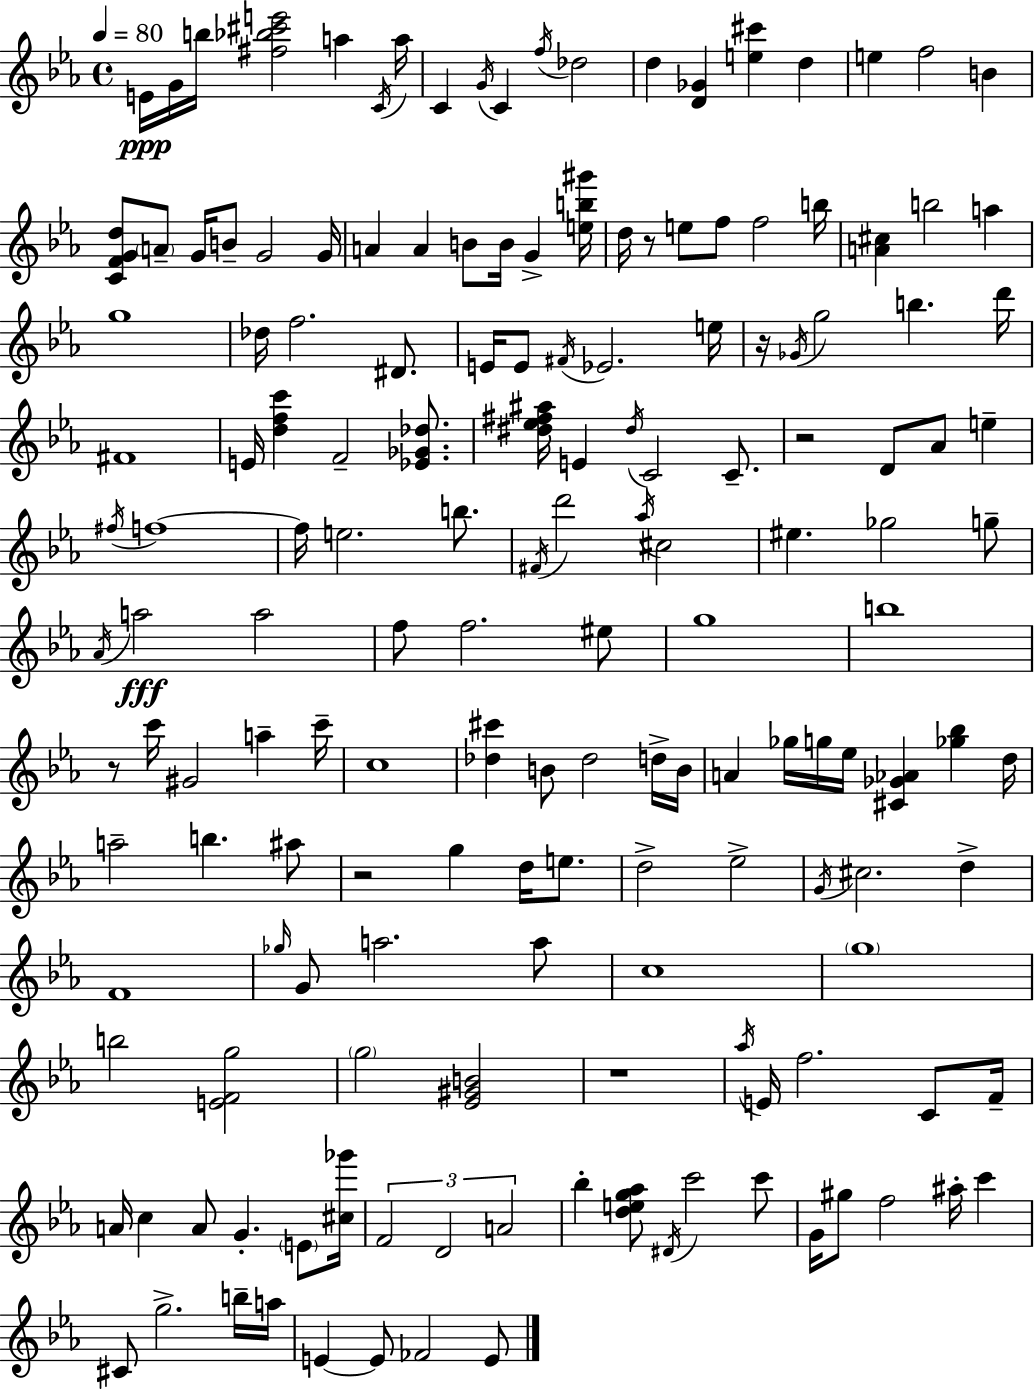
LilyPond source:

{
  \clef treble
  \time 4/4
  \defaultTimeSignature
  \key c \minor
  \tempo 4 = 80
  e'16\ppp g'16 b''16 <fis'' bes'' cis''' e'''>2 a''4 \acciaccatura { c'16 } a''16 | c'4 \acciaccatura { g'16 } c'4 \acciaccatura { f''16 } des''2 | d''4 <d' ges'>4 <e'' cis'''>4 d''4 | e''4 f''2 b'4 | \break <c' f' g' d''>8 \parenthesize a'8-- g'16 b'8-- g'2 g'16 | a'4 a'4 b'8 b'16 g'4-> <e'' b'' gis'''>16 | d''16 r8 e''8 f''8 f''2 b''16 | <a' cis''>4 b''2 a''4 | \break g''1 | des''16 f''2. dis'8. | e'16 e'8 \acciaccatura { fis'16 } ees'2. e''16 | r16 \acciaccatura { ges'16 } g''2 b''4. d'''16 | \break fis'1 | e'16 <d'' f'' c'''>4 f'2-- <ees' ges' des''>8. | <dis'' ees'' fis'' ais''>16 e'4 \acciaccatura { dis''16 } c'2 c'8.-- | r2 d'8 aes'8 e''4-- | \break \acciaccatura { fis''16 } f''1~ | f''16 e''2. b''8. | \acciaccatura { fis'16 } d'''2 \acciaccatura { aes''16 } cis''2 | eis''4. ges''2 g''8-- | \break \acciaccatura { aes'16 } a''2\fff a''2 | f''8 f''2. eis''8 | g''1 | b''1 | \break r8 c'''16 gis'2 a''4-- c'''16-- | c''1 | <des'' cis'''>4 b'8 des''2 d''16-> b'16 | a'4 ges''16 g''16 ees''16 <cis' ges' aes'>4 <ges'' bes''>4 d''16 | \break a''2-- b''4. ais''8 | r2 g''4 d''16 e''8. | d''2-> ees''2-> | \acciaccatura { g'16 } cis''2. d''4-> | \break f'1 | \grace { ges''16 } g'8 a''2. a''8 | c''1 | \parenthesize g''1 | \break b''2 <e' f' g''>2 | \parenthesize g''2 <ees' gis' b'>2 | r1 | \acciaccatura { aes''16 } e'16 f''2. c'8 f'16-- | \break a'16 c''4 a'8 g'4.-. \parenthesize e'8 <cis'' ges'''>16 | \tuplet 3/2 { f'2 d'2 a'2 } | bes''4-. <d'' e'' g'' aes''>8 \acciaccatura { dis'16 } c'''2 c'''8 | g'16 gis''8 f''2 ais''16-. c'''4 | \break cis'8 g''2.-> b''16-- a''16 | e'4~ e'8 fes'2 e'8 | \bar "|."
}